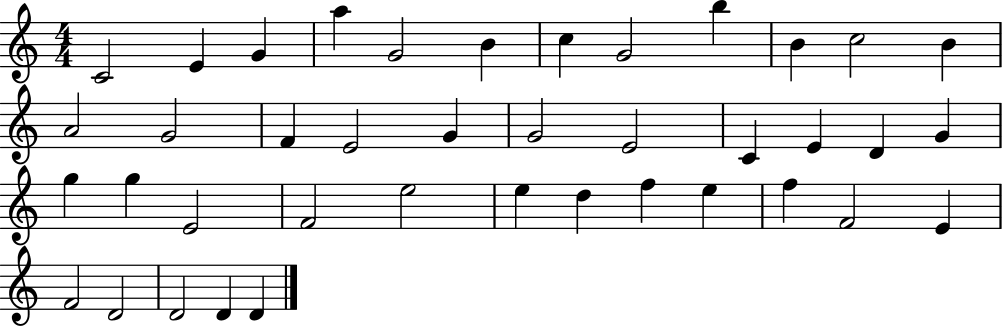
C4/h E4/q G4/q A5/q G4/h B4/q C5/q G4/h B5/q B4/q C5/h B4/q A4/h G4/h F4/q E4/h G4/q G4/h E4/h C4/q E4/q D4/q G4/q G5/q G5/q E4/h F4/h E5/h E5/q D5/q F5/q E5/q F5/q F4/h E4/q F4/h D4/h D4/h D4/q D4/q